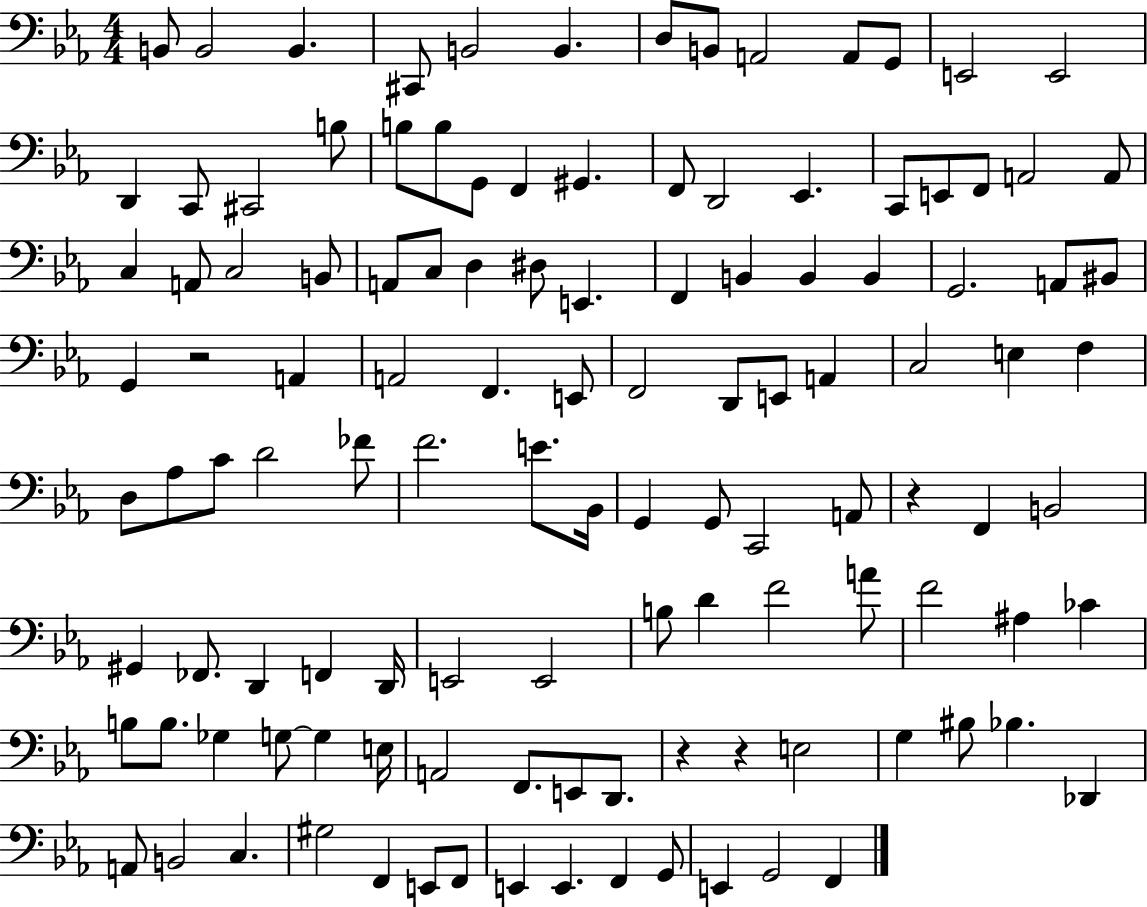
B2/e B2/h B2/q. C#2/e B2/h B2/q. D3/e B2/e A2/h A2/e G2/e E2/h E2/h D2/q C2/e C#2/h B3/e B3/e B3/e G2/e F2/q G#2/q. F2/e D2/h Eb2/q. C2/e E2/e F2/e A2/h A2/e C3/q A2/e C3/h B2/e A2/e C3/e D3/q D#3/e E2/q. F2/q B2/q B2/q B2/q G2/h. A2/e B#2/e G2/q R/h A2/q A2/h F2/q. E2/e F2/h D2/e E2/e A2/q C3/h E3/q F3/q D3/e Ab3/e C4/e D4/h Fb4/e F4/h. E4/e. Bb2/s G2/q G2/e C2/h A2/e R/q F2/q B2/h G#2/q Fb2/e. D2/q F2/q D2/s E2/h E2/h B3/e D4/q F4/h A4/e F4/h A#3/q Cb4/q B3/e B3/e. Gb3/q G3/e G3/q E3/s A2/h F2/e. E2/e D2/e. R/q R/q E3/h G3/q B#3/e Bb3/q. Db2/q A2/e B2/h C3/q. G#3/h F2/q E2/e F2/e E2/q E2/q. F2/q G2/e E2/q G2/h F2/q